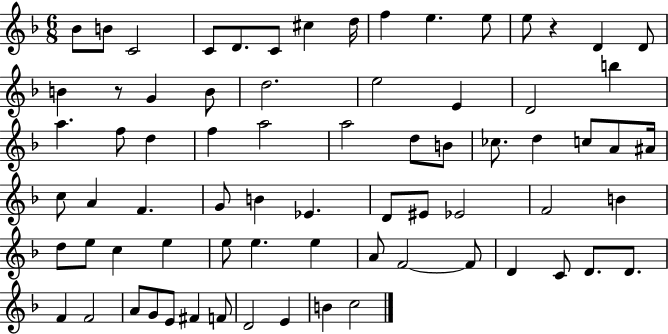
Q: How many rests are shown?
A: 2